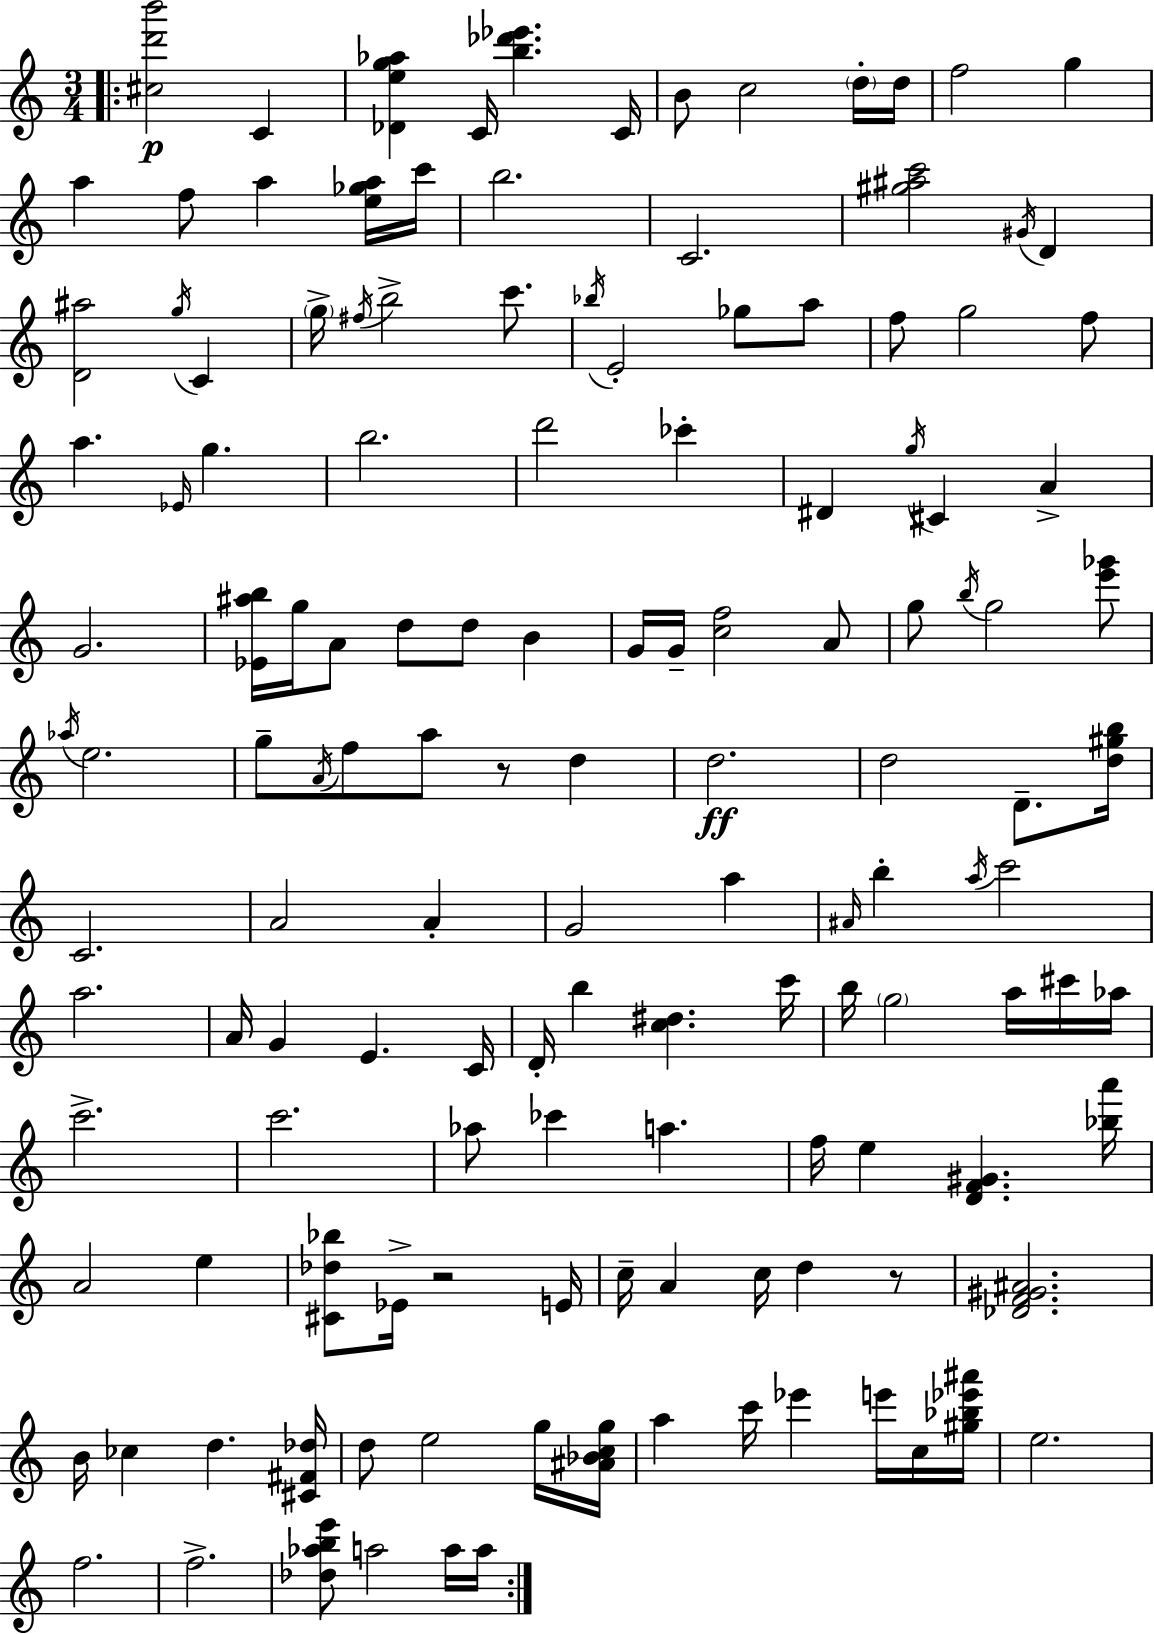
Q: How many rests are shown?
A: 3